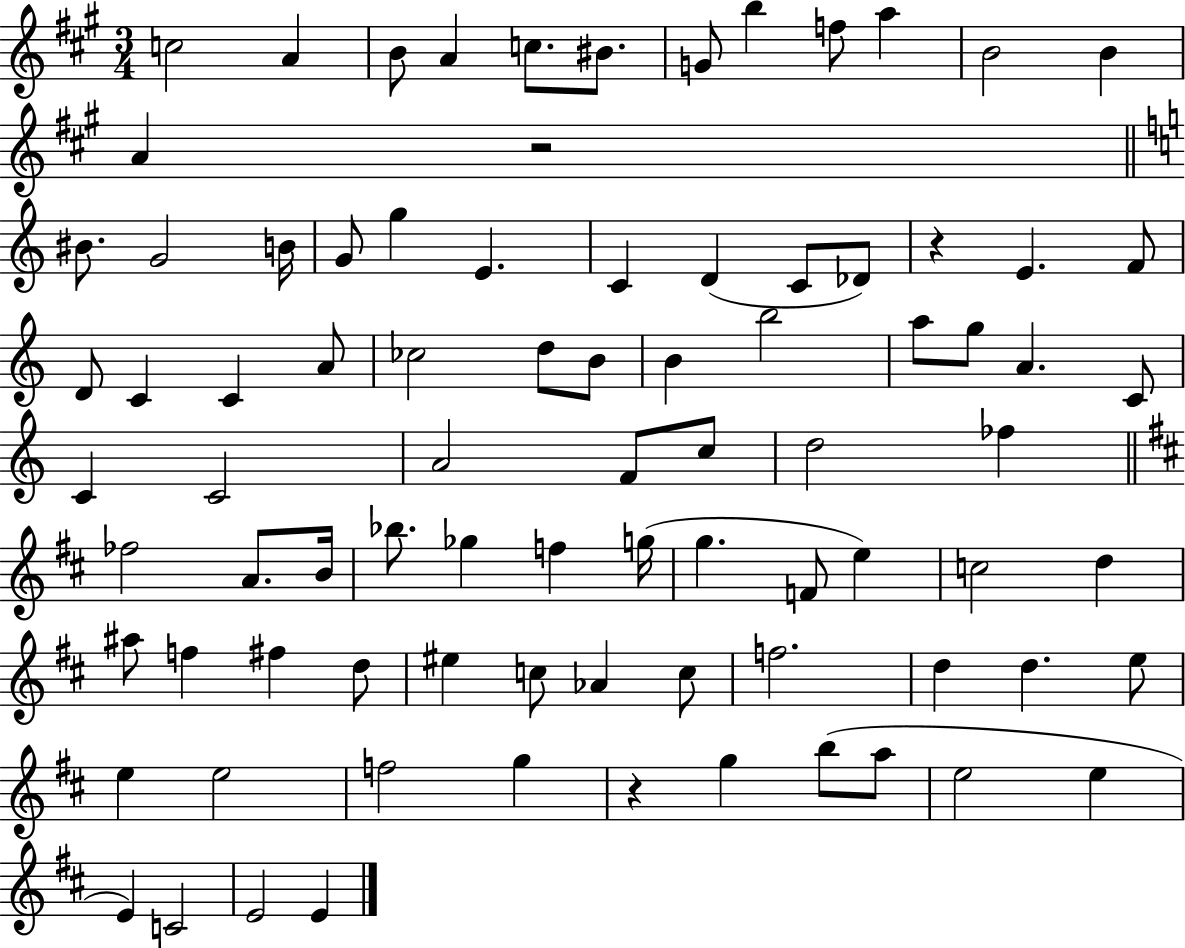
{
  \clef treble
  \numericTimeSignature
  \time 3/4
  \key a \major
  c''2 a'4 | b'8 a'4 c''8. bis'8. | g'8 b''4 f''8 a''4 | b'2 b'4 | \break a'4 r2 | \bar "||" \break \key c \major bis'8. g'2 b'16 | g'8 g''4 e'4. | c'4 d'4( c'8 des'8) | r4 e'4. f'8 | \break d'8 c'4 c'4 a'8 | ces''2 d''8 b'8 | b'4 b''2 | a''8 g''8 a'4. c'8 | \break c'4 c'2 | a'2 f'8 c''8 | d''2 fes''4 | \bar "||" \break \key b \minor fes''2 a'8. b'16 | bes''8. ges''4 f''4 g''16( | g''4. f'8 e''4) | c''2 d''4 | \break ais''8 f''4 fis''4 d''8 | eis''4 c''8 aes'4 c''8 | f''2. | d''4 d''4. e''8 | \break e''4 e''2 | f''2 g''4 | r4 g''4 b''8( a''8 | e''2 e''4 | \break e'4) c'2 | e'2 e'4 | \bar "|."
}